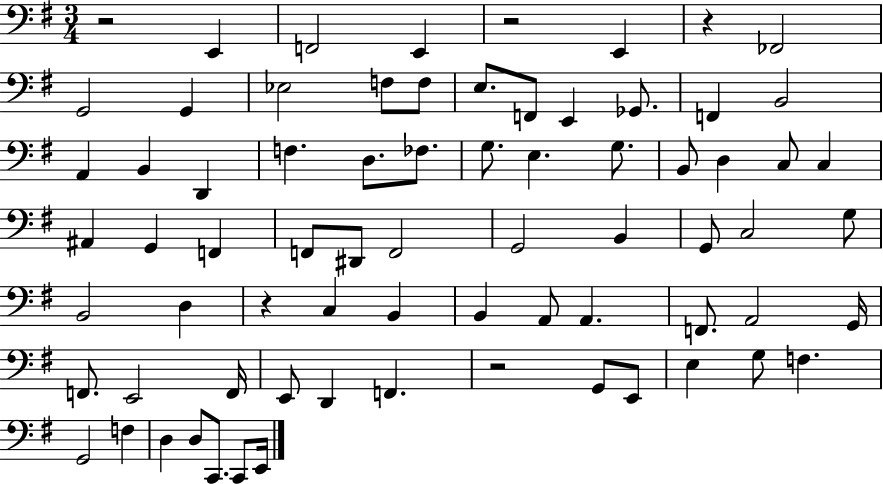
R/h E2/q F2/h E2/q R/h E2/q R/q Fb2/h G2/h G2/q Eb3/h F3/e F3/e E3/e. F2/e E2/q Gb2/e. F2/q B2/h A2/q B2/q D2/q F3/q. D3/e. Fb3/e. G3/e. E3/q. G3/e. B2/e D3/q C3/e C3/q A#2/q G2/q F2/q F2/e D#2/e F2/h G2/h B2/q G2/e C3/h G3/e B2/h D3/q R/q C3/q B2/q B2/q A2/e A2/q. F2/e. A2/h G2/s F2/e. E2/h F2/s E2/e D2/q F2/q. R/h G2/e E2/e E3/q G3/e F3/q. G2/h F3/q D3/q D3/e C2/e. C2/e E2/s